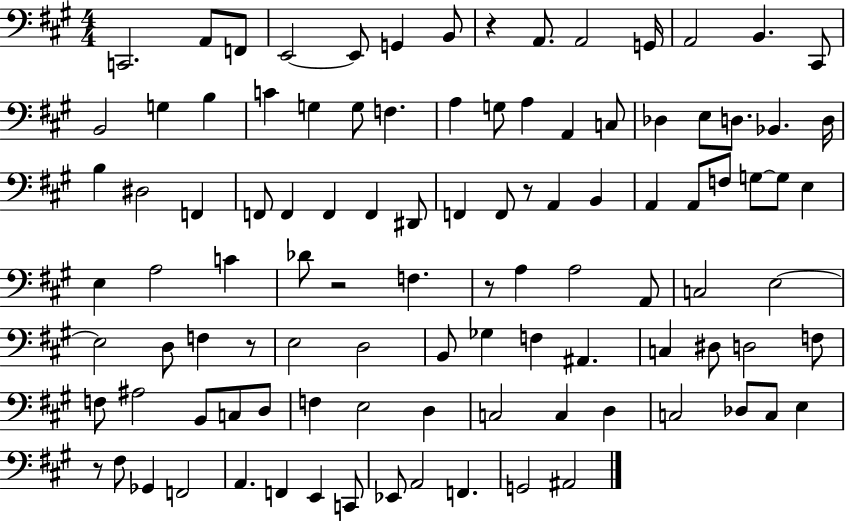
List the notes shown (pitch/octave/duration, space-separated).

C2/h. A2/e F2/e E2/h E2/e G2/q B2/e R/q A2/e. A2/h G2/s A2/h B2/q. C#2/e B2/h G3/q B3/q C4/q G3/q G3/e F3/q. A3/q G3/e A3/q A2/q C3/e Db3/q E3/e D3/e. Bb2/q. D3/s B3/q D#3/h F2/q F2/e F2/q F2/q F2/q D#2/e F2/q F2/e R/e A2/q B2/q A2/q A2/e F3/e G3/e G3/e E3/q E3/q A3/h C4/q Db4/e R/h F3/q. R/e A3/q A3/h A2/e C3/h E3/h E3/h D3/e F3/q R/e E3/h D3/h B2/e Gb3/q F3/q A#2/q. C3/q D#3/e D3/h F3/e F3/e A#3/h B2/e C3/e D3/e F3/q E3/h D3/q C3/h C3/q D3/q C3/h Db3/e C3/e E3/q R/e F#3/e Gb2/q F2/h A2/q. F2/q E2/q C2/e Eb2/e A2/h F2/q. G2/h A#2/h